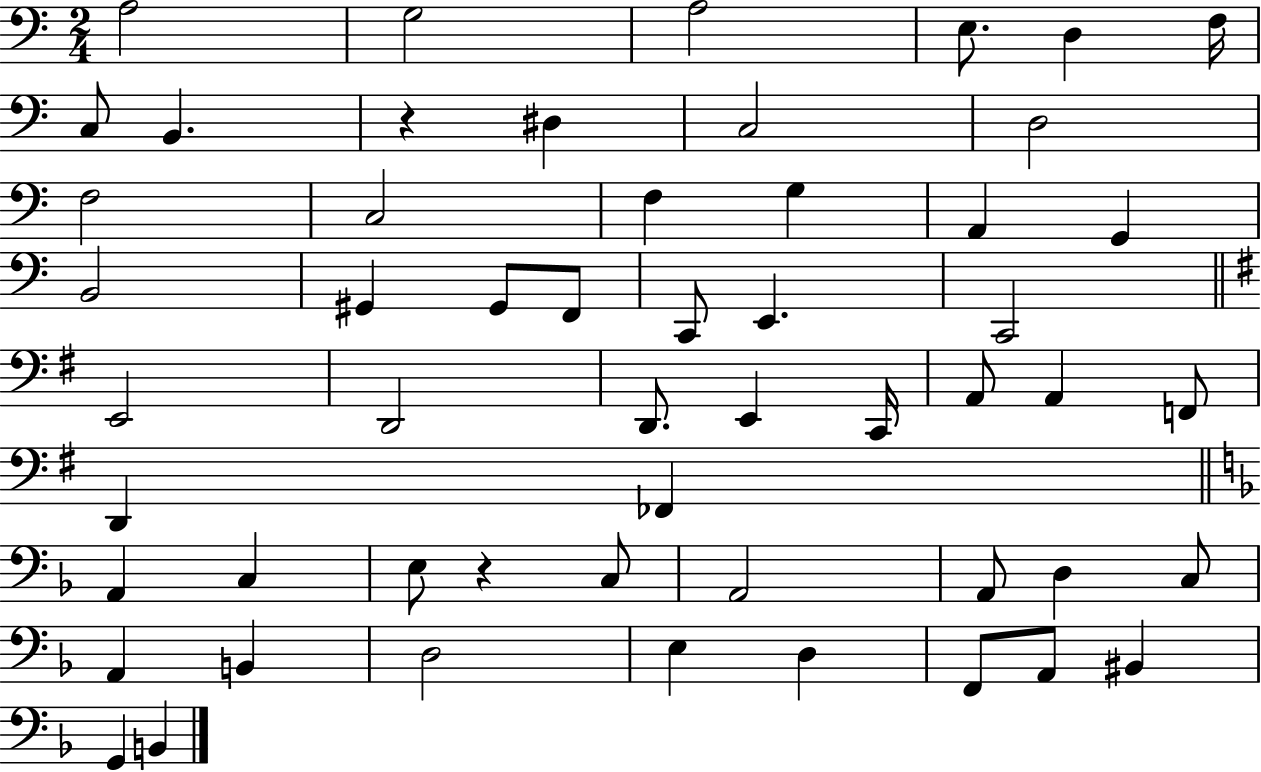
A3/h G3/h A3/h E3/e. D3/q F3/s C3/e B2/q. R/q D#3/q C3/h D3/h F3/h C3/h F3/q G3/q A2/q G2/q B2/h G#2/q G#2/e F2/e C2/e E2/q. C2/h E2/h D2/h D2/e. E2/q C2/s A2/e A2/q F2/e D2/q Fb2/q A2/q C3/q E3/e R/q C3/e A2/h A2/e D3/q C3/e A2/q B2/q D3/h E3/q D3/q F2/e A2/e B#2/q G2/q B2/q